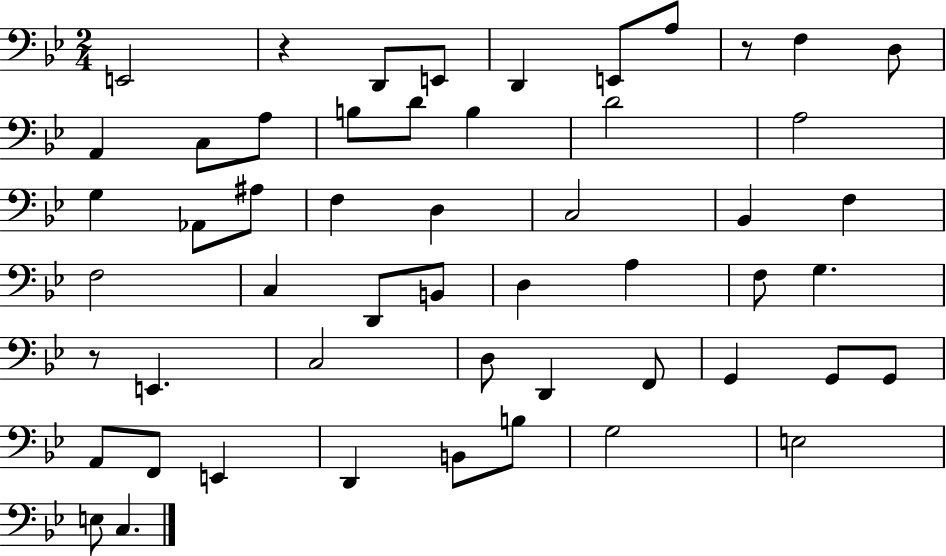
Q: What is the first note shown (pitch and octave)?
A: E2